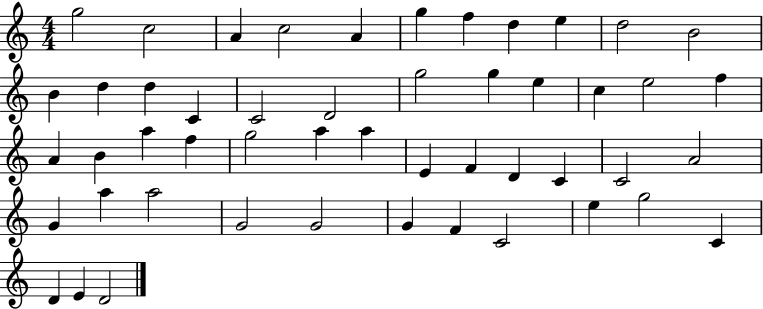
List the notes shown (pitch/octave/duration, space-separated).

G5/h C5/h A4/q C5/h A4/q G5/q F5/q D5/q E5/q D5/h B4/h B4/q D5/q D5/q C4/q C4/h D4/h G5/h G5/q E5/q C5/q E5/h F5/q A4/q B4/q A5/q F5/q G5/h A5/q A5/q E4/q F4/q D4/q C4/q C4/h A4/h G4/q A5/q A5/h G4/h G4/h G4/q F4/q C4/h E5/q G5/h C4/q D4/q E4/q D4/h